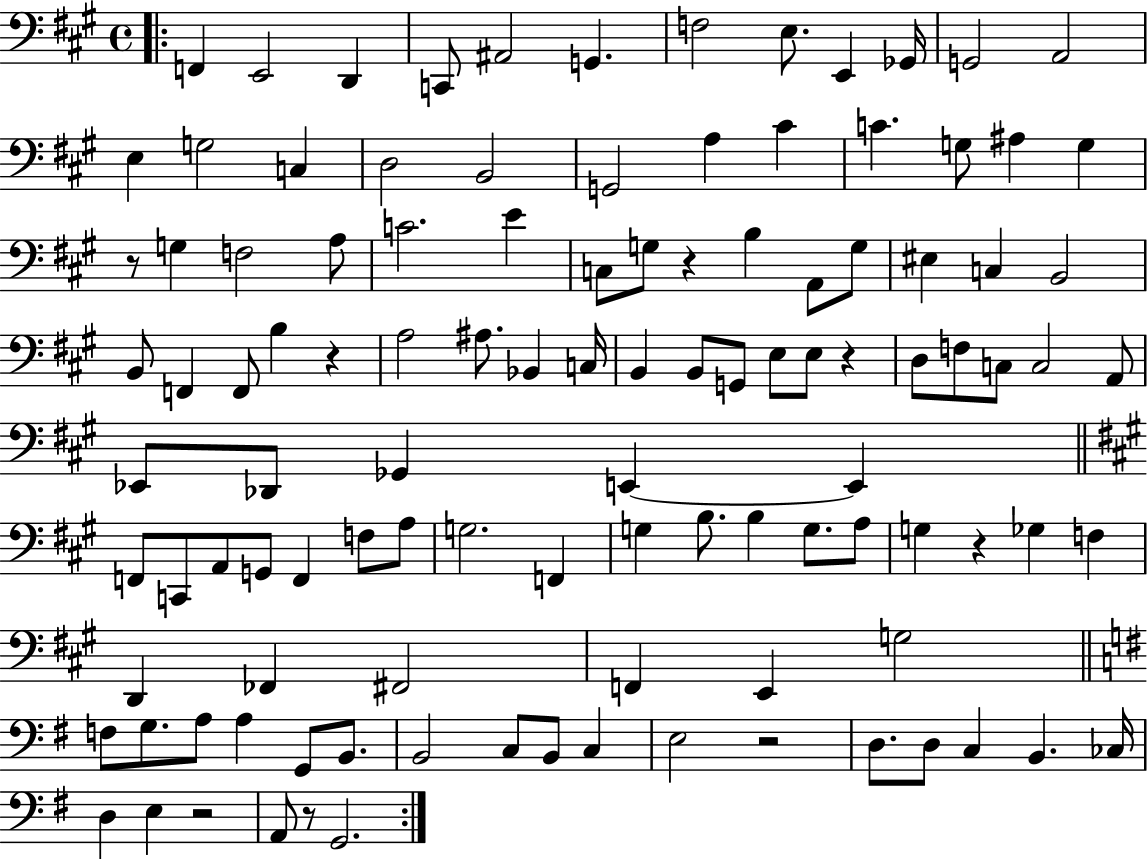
{
  \clef bass
  \time 4/4
  \defaultTimeSignature
  \key a \major
  \repeat volta 2 { \bar ".|:" f,4 e,2 d,4 | c,8 ais,2 g,4. | f2 e8. e,4 ges,16 | g,2 a,2 | \break e4 g2 c4 | d2 b,2 | g,2 a4 cis'4 | c'4. g8 ais4 g4 | \break r8 g4 f2 a8 | c'2. e'4 | c8 g8 r4 b4 a,8 g8 | eis4 c4 b,2 | \break b,8 f,4 f,8 b4 r4 | a2 ais8. bes,4 c16 | b,4 b,8 g,8 e8 e8 r4 | d8 f8 c8 c2 a,8 | \break ees,8 des,8 ges,4 e,4~ e,4 | \bar "||" \break \key a \major f,8 c,8 a,8 g,8 f,4 f8 a8 | g2. f,4 | g4 b8. b4 g8. a8 | g4 r4 ges4 f4 | \break d,4 fes,4 fis,2 | f,4 e,4 g2 | \bar "||" \break \key g \major f8 g8. a8 a4 g,8 b,8. | b,2 c8 b,8 c4 | e2 r2 | d8. d8 c4 b,4. ces16 | \break d4 e4 r2 | a,8 r8 g,2. | }
}